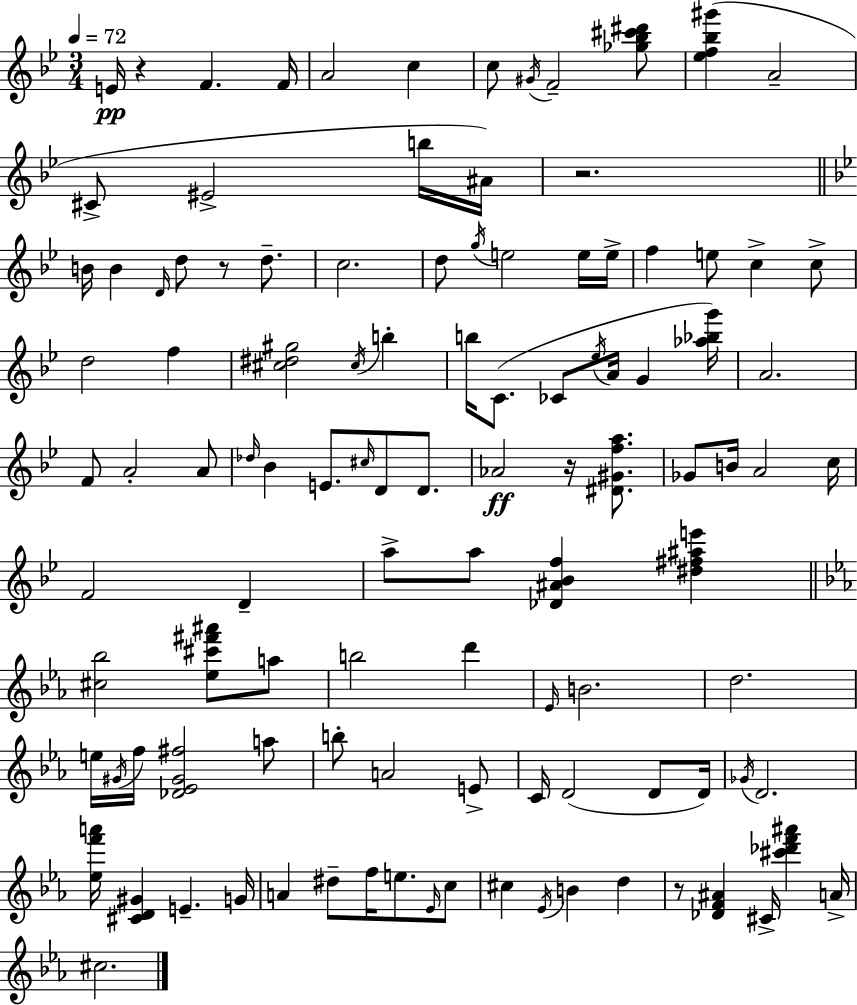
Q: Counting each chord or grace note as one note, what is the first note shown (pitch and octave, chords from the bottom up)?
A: E4